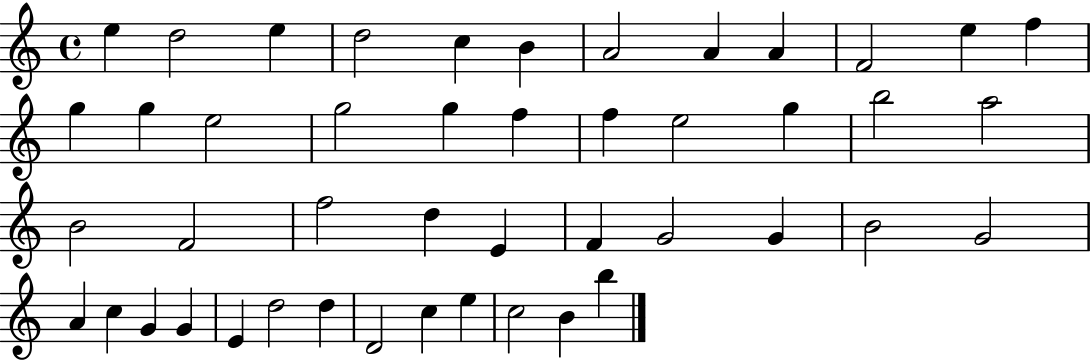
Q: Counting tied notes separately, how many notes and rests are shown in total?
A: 46